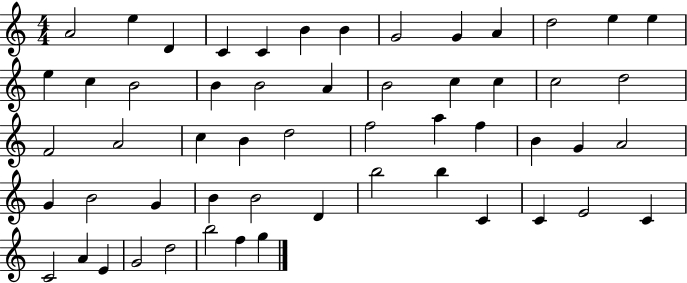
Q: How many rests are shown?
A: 0